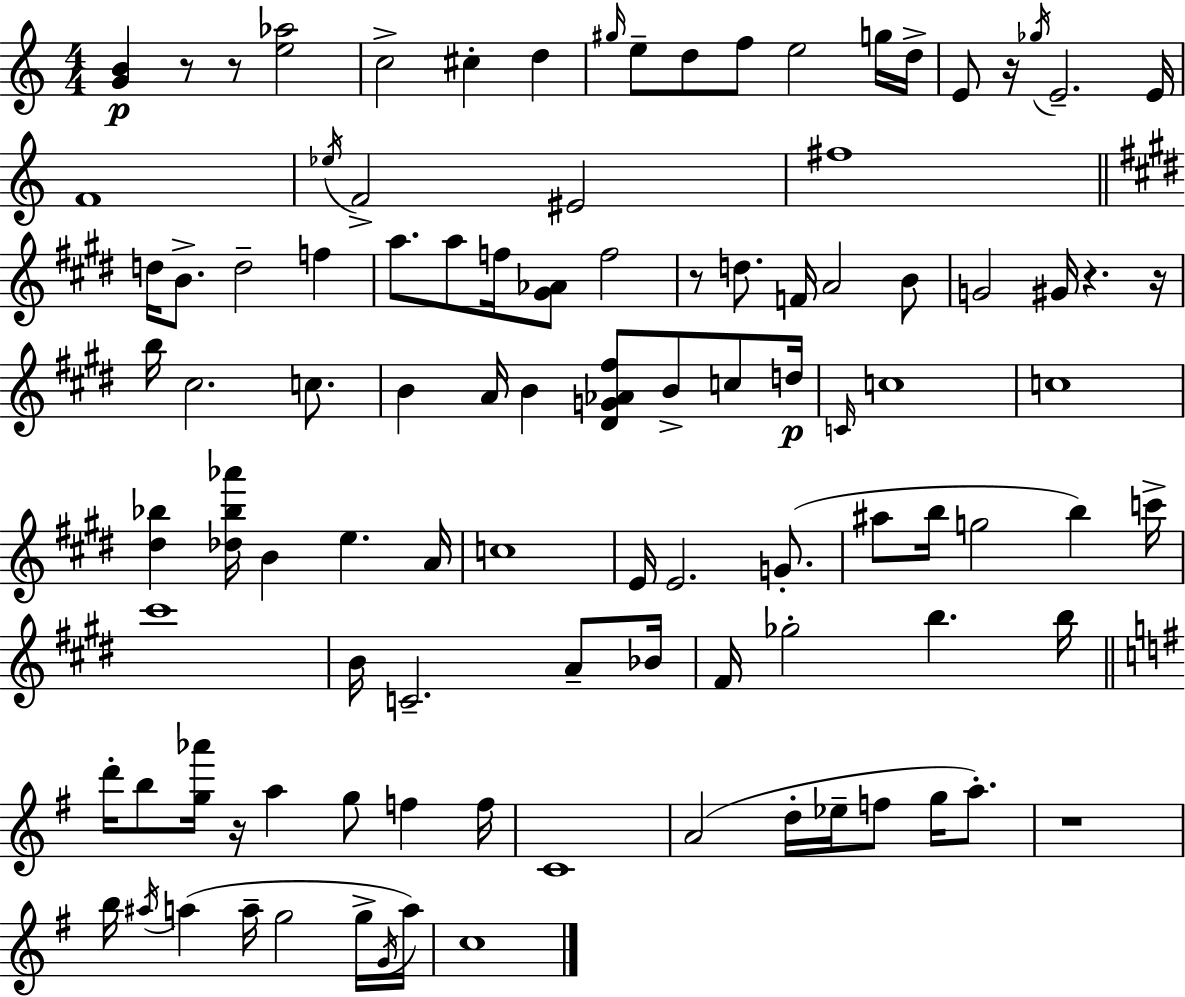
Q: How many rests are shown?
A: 8